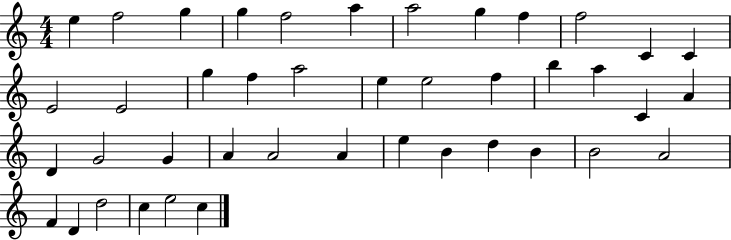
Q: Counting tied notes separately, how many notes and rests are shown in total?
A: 42